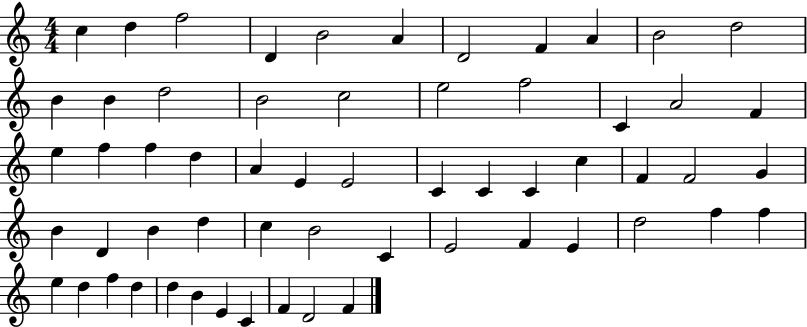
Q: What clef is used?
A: treble